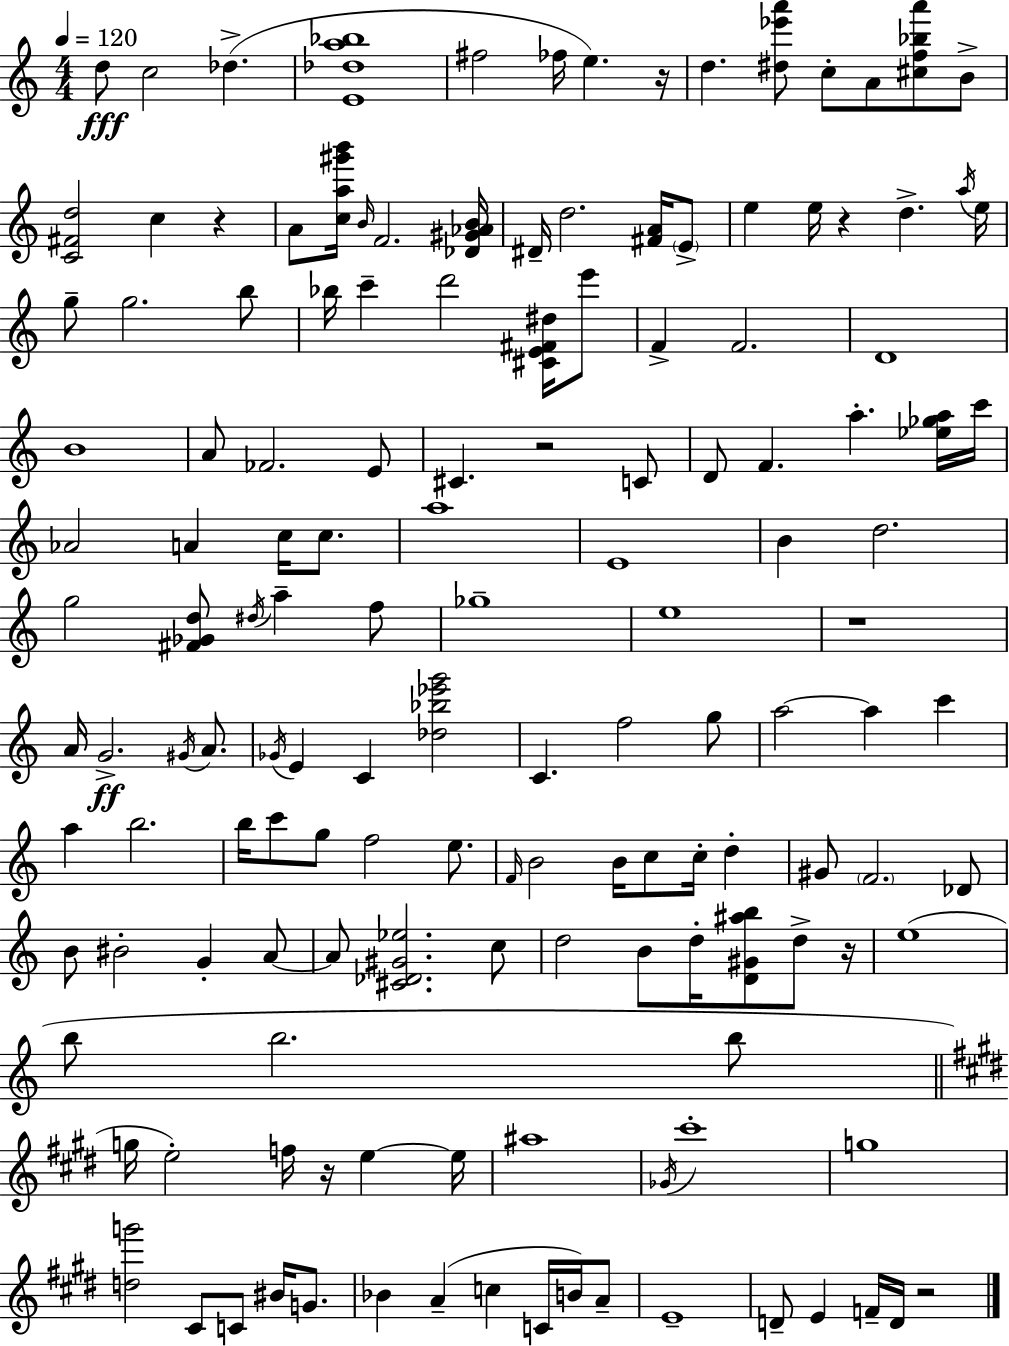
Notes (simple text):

D5/e C5/h Db5/q. [E4,Db5,A5,Bb5]/w F#5/h Fb5/s E5/q. R/s D5/q. [D#5,Eb6,A6]/e C5/e A4/e [C#5,F5,Bb5,A6]/e B4/e [C4,F#4,D5]/h C5/q R/q A4/e [C5,A5,G#6,B6]/s {B4/s} F4/h. [Db4,G#4,Ab4,B4]/s D#4/s D5/h. [F#4,A4]/s E4/e E5/q E5/s R/q D5/q. {A5/s} E5/s G5/e G5/h. B5/e Bb5/s C6/q D6/h [C#4,E4,F#4,D#5]/s E6/e F4/q F4/h. D4/w B4/w A4/e Fb4/h. E4/e C#4/q. R/h C4/e D4/e F4/q. A5/q. [Eb5,Gb5,A5]/s C6/s Ab4/h A4/q C5/s C5/e. A5/w E4/w B4/q D5/h. G5/h [F#4,Gb4,D5]/e {D#5/s} A5/q F5/e Gb5/w E5/w R/w A4/s G4/h. {G#4/s} A4/e. {Gb4/s} E4/q C4/q [Db5,Bb5,Eb6,G6]/h C4/q. F5/h G5/e A5/h A5/q C6/q A5/q B5/h. B5/s C6/e G5/e F5/h E5/e. {F4/s} B4/h B4/s C5/e C5/s D5/q G#4/e F4/h. Db4/e B4/e B#4/h G4/q A4/e A4/e [C#4,Db4,G#4,Eb5]/h. C5/e D5/h B4/e D5/s [D4,G#4,A#5,B5]/e D5/e R/s E5/w B5/e B5/h. B5/e G5/s E5/h F5/s R/s E5/q E5/s A#5/w {Gb4/s} C#6/w G5/w [D5,G6]/h C#4/e C4/e B#4/s G4/e. Bb4/q A4/q C5/q C4/s B4/s A4/e E4/w D4/e E4/q F4/s D4/s R/h